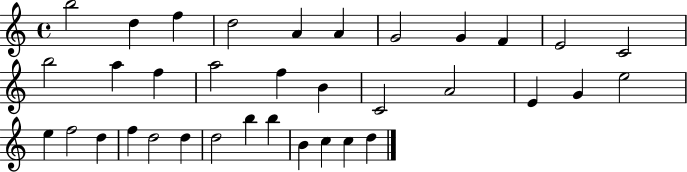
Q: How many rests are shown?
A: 0